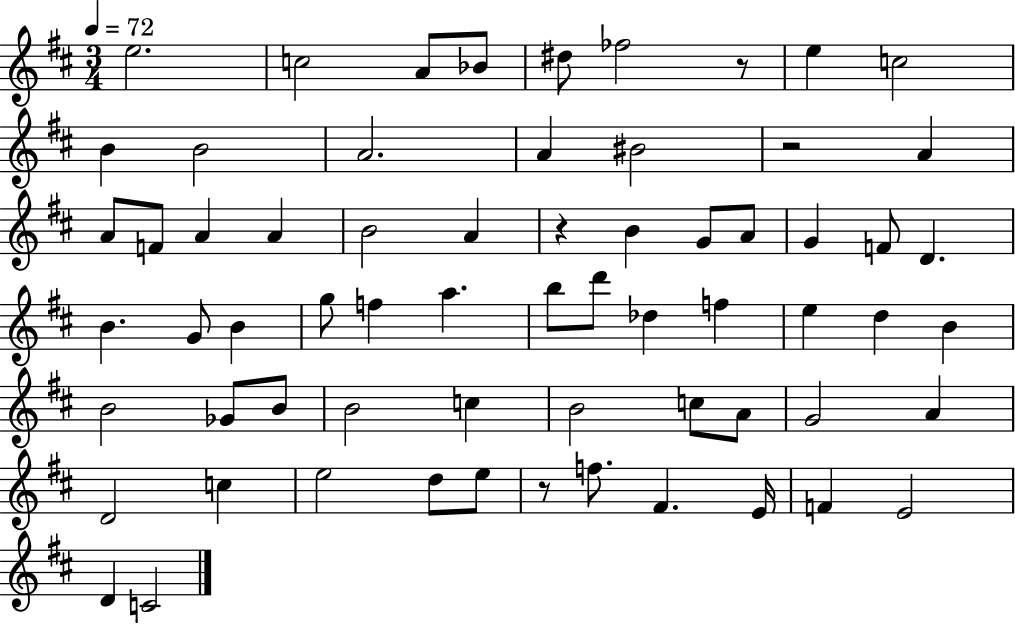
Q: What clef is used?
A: treble